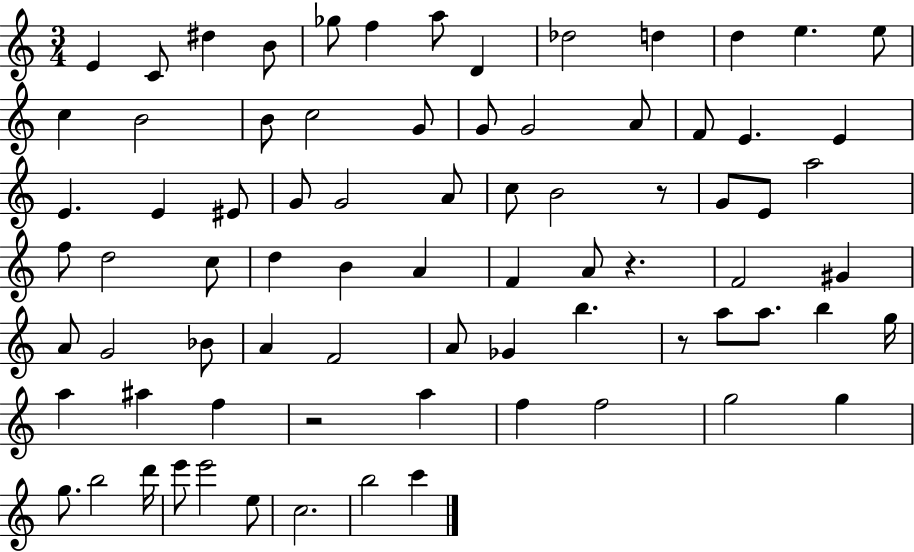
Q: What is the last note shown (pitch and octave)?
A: C6